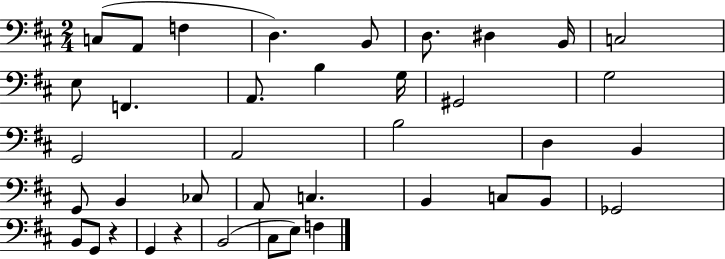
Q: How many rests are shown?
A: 2